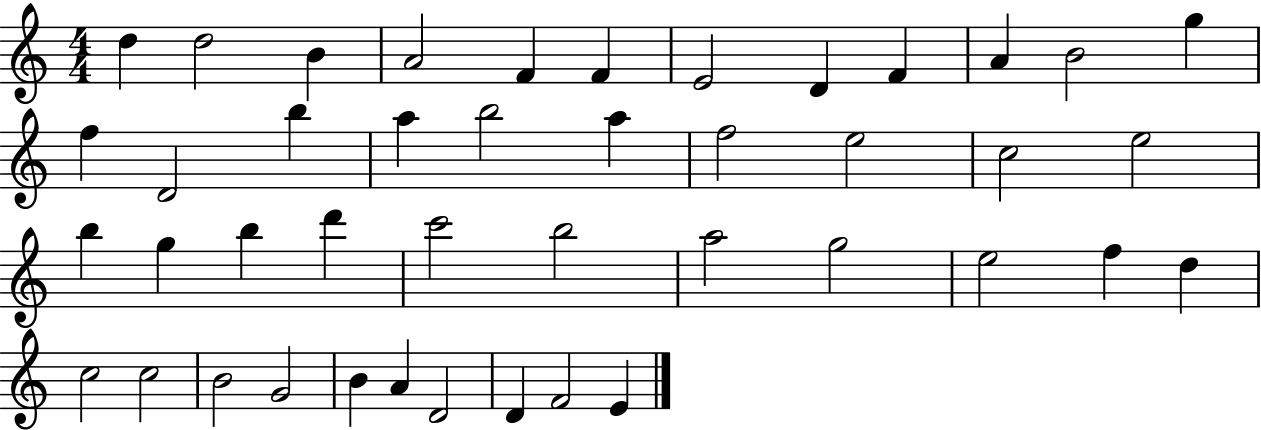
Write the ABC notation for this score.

X:1
T:
M:4/4
L:1/8
K:C
d2 d4 B2 | A4 F2 F2 | E4 D2 F2 | A2 B4 g2 |
f2 D4 b2 | a2 b4 a2 | f4 e4 | c4 e4 |
b2 g2 b2 d'2 | c'4 b4 | a4 g4 | e4 f2 d2 |
c4 c4 | B4 G4 | B2 A2 D4 | D2 F4 E2 |]